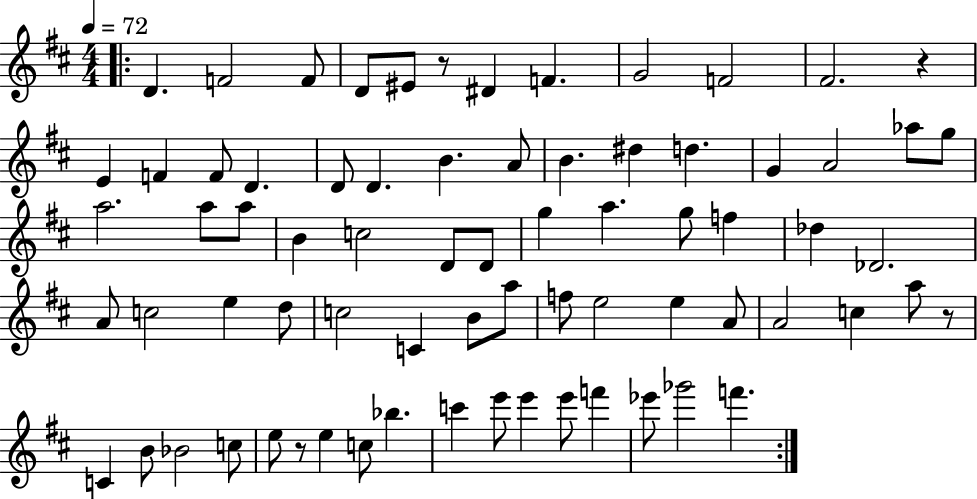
{
  \clef treble
  \numericTimeSignature
  \time 4/4
  \key d \major
  \tempo 4 = 72
  \repeat volta 2 { \bar ".|:" d'4. f'2 f'8 | d'8 eis'8 r8 dis'4 f'4. | g'2 f'2 | fis'2. r4 | \break e'4 f'4 f'8 d'4. | d'8 d'4. b'4. a'8 | b'4. dis''4 d''4. | g'4 a'2 aes''8 g''8 | \break a''2. a''8 a''8 | b'4 c''2 d'8 d'8 | g''4 a''4. g''8 f''4 | des''4 des'2. | \break a'8 c''2 e''4 d''8 | c''2 c'4 b'8 a''8 | f''8 e''2 e''4 a'8 | a'2 c''4 a''8 r8 | \break c'4 b'8 bes'2 c''8 | e''8 r8 e''4 c''8 bes''4. | c'''4 e'''8 e'''4 e'''8 f'''4 | ees'''8 ges'''2 f'''4. | \break }
}